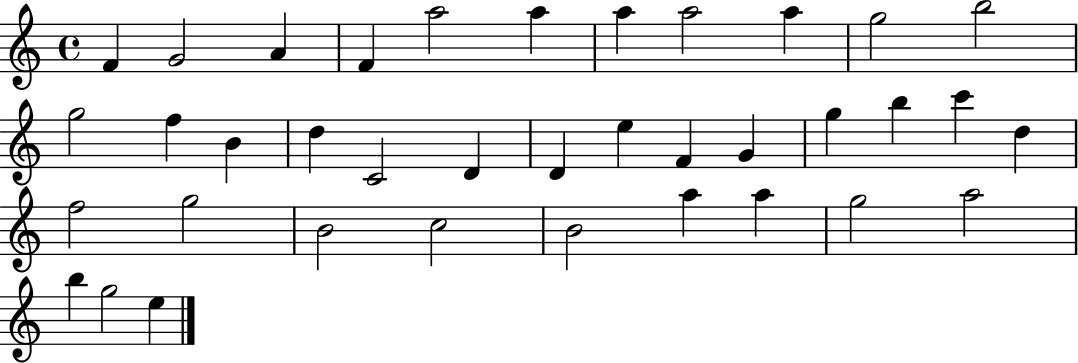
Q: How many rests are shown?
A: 0